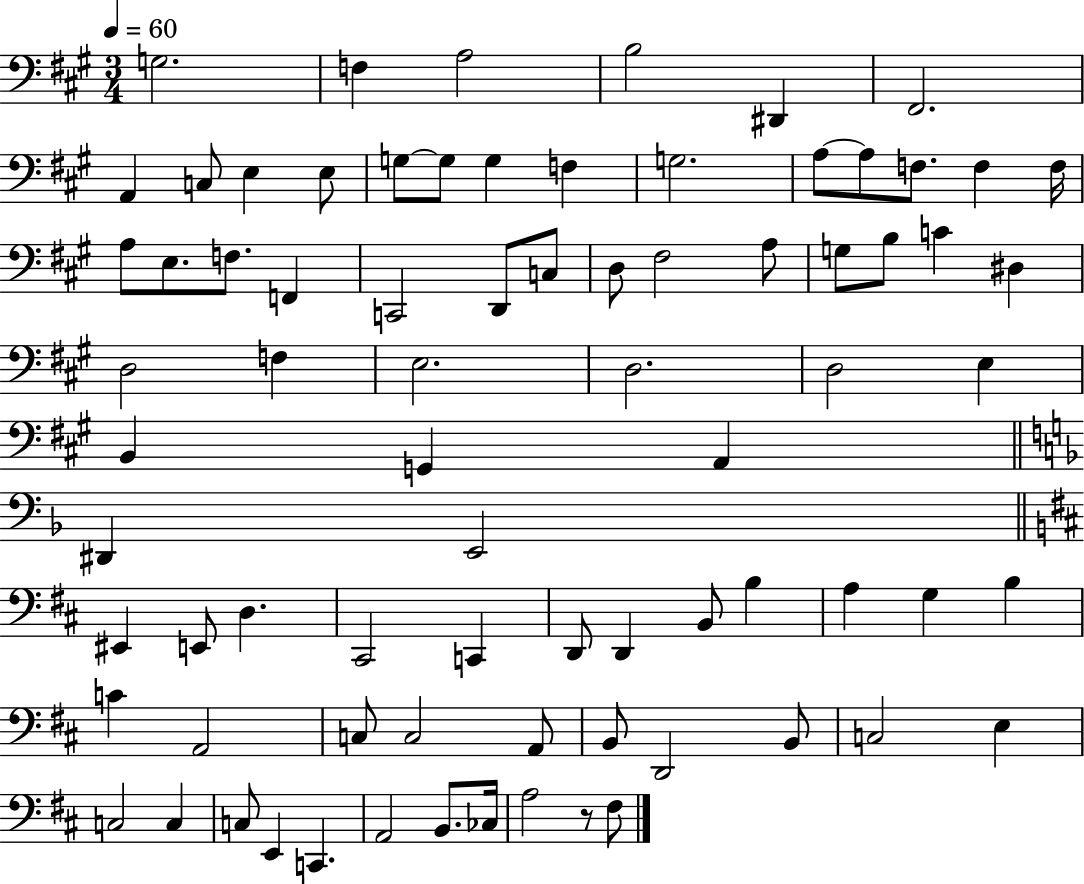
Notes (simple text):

G3/h. F3/q A3/h B3/h D#2/q F#2/h. A2/q C3/e E3/q E3/e G3/e G3/e G3/q F3/q G3/h. A3/e A3/e F3/e. F3/q F3/s A3/e E3/e. F3/e. F2/q C2/h D2/e C3/e D3/e F#3/h A3/e G3/e B3/e C4/q D#3/q D3/h F3/q E3/h. D3/h. D3/h E3/q B2/q G2/q A2/q D#2/q E2/h E#2/q E2/e D3/q. C#2/h C2/q D2/e D2/q B2/e B3/q A3/q G3/q B3/q C4/q A2/h C3/e C3/h A2/e B2/e D2/h B2/e C3/h E3/q C3/h C3/q C3/e E2/q C2/q. A2/h B2/e. Cb3/s A3/h R/e F#3/e